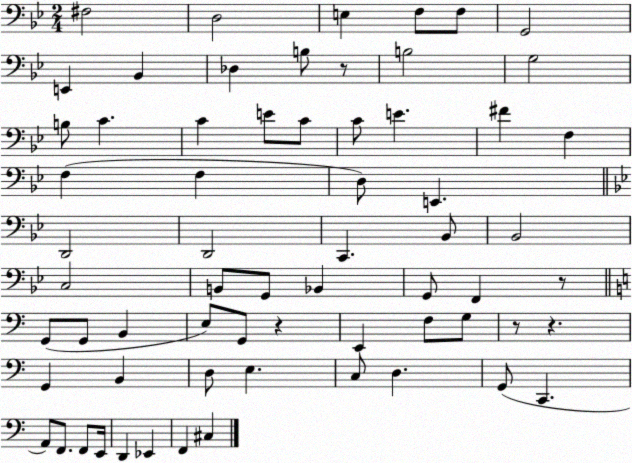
X:1
T:
M:2/4
L:1/8
K:Bb clef=bass
^F,4 | D,4 | =E,2 F, F, | G,,4 |
=E,,2 B,,2 | _D,2 =B, z | =B,4 | G,4 |
=B, C3 | C2 =E C | C =E3 | ^F2 =F,2 |
(F,2 F,2 | D,) =E,,3 ||
K:Gm clef=bass
D,,4 | D,,4 | C,,3 B,, | B,,4 |
C,4 | =B,, G,, _B,,2 | G,, F,,2 z ||
K:C clef=bass
(G,, G,, B,,2 | E,) G,, z2 | E,,2 F, G, | z z3 |
G,,2 B,,2 | D, E,3 | C, D,3 | (G,, C,,3 |
A,,) F,,3/2 F,, E,,/2 | D,,2 _E,,2 | F,,2 ^C,2 |]